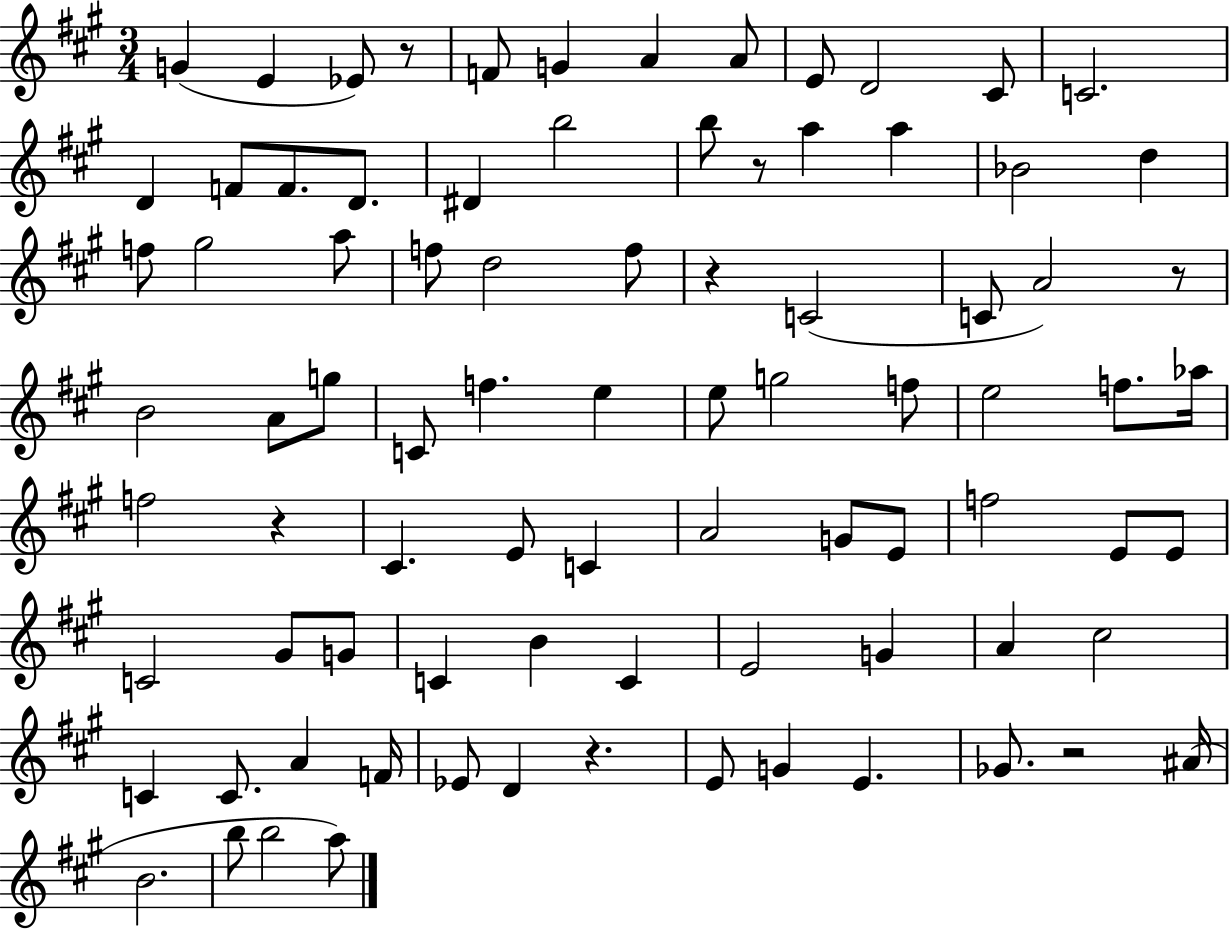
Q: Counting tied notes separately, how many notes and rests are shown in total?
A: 85